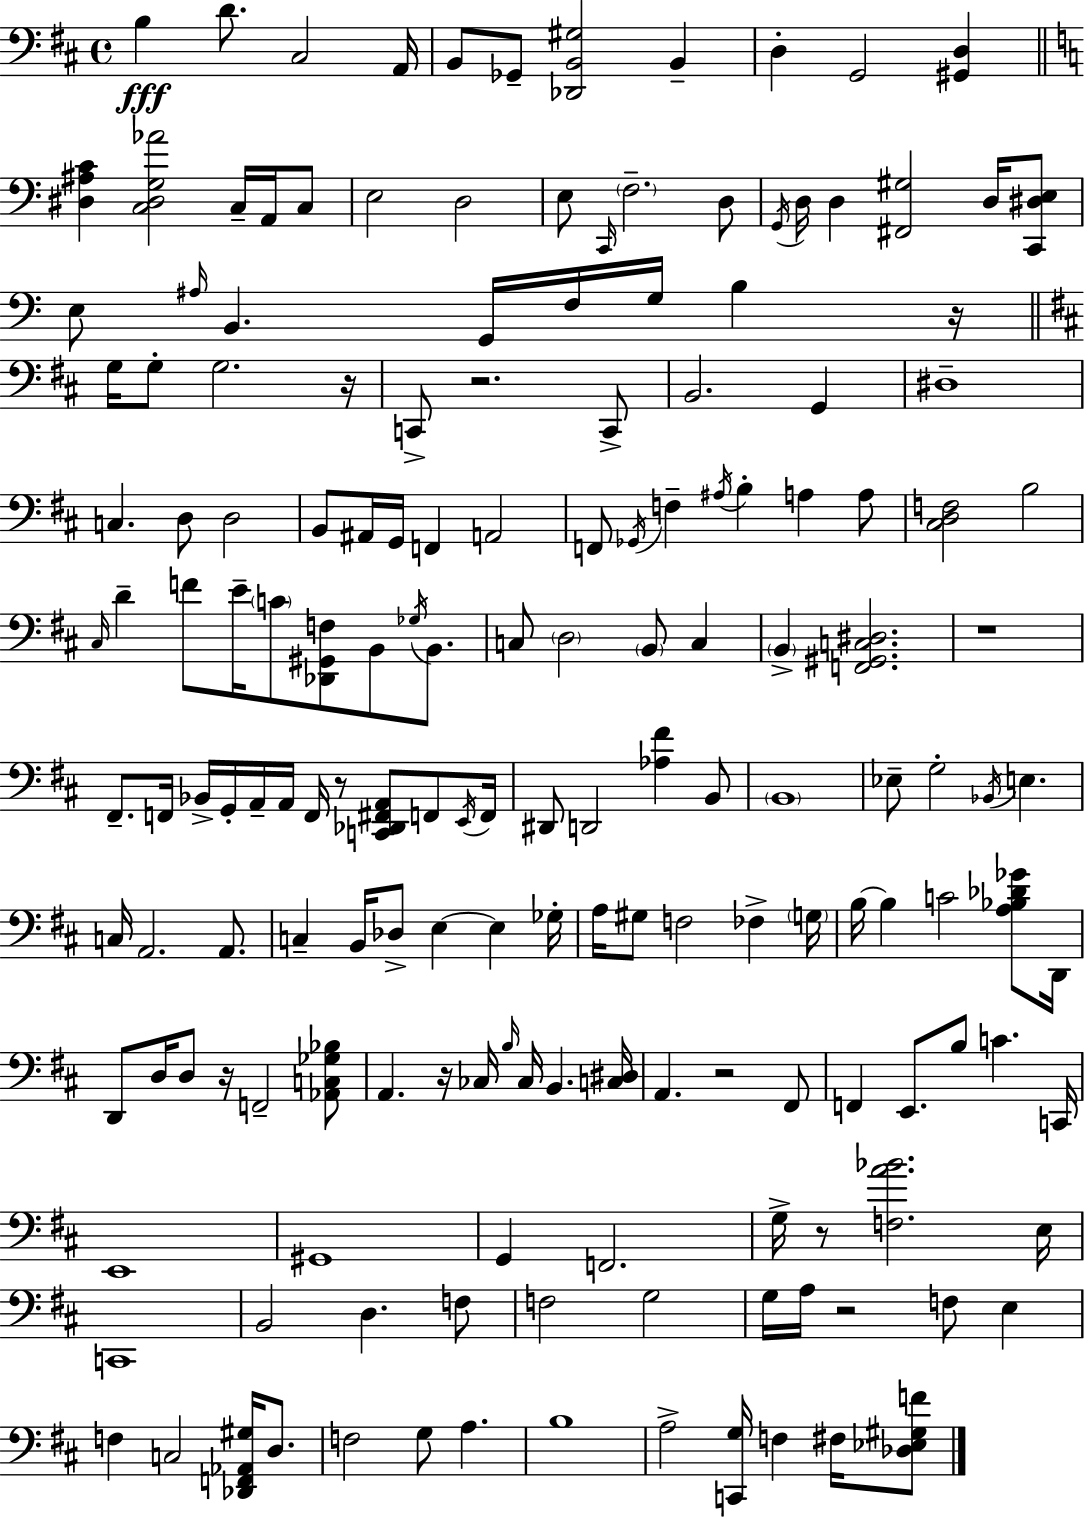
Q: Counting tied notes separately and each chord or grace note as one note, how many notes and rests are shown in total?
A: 172